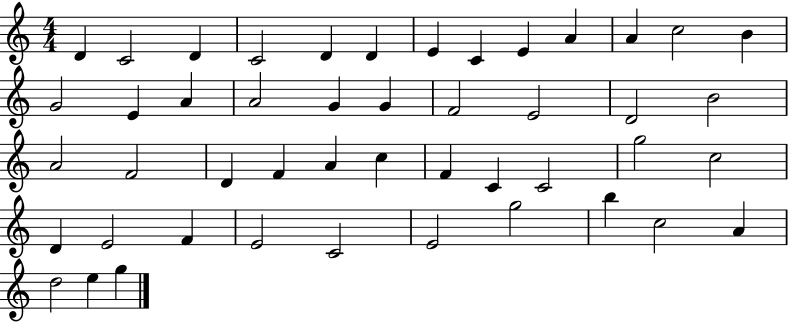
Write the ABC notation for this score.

X:1
T:
M:4/4
L:1/8
K:C
D2 C4 D2 | C4 D2 D2 | E2 C2 E2 A2 | A2 c4 B2 |
G4 E2 A2 | A4 G2 G2 | F4 E4 | D4 B4 |
A4 F4 | D2 F2 A2 c2 | F2 C2 C4 | g4 c4 |
D2 E4 F2 | E4 C4 | E4 g4 | b2 c4 A2 |
d4 e2 g2 |]